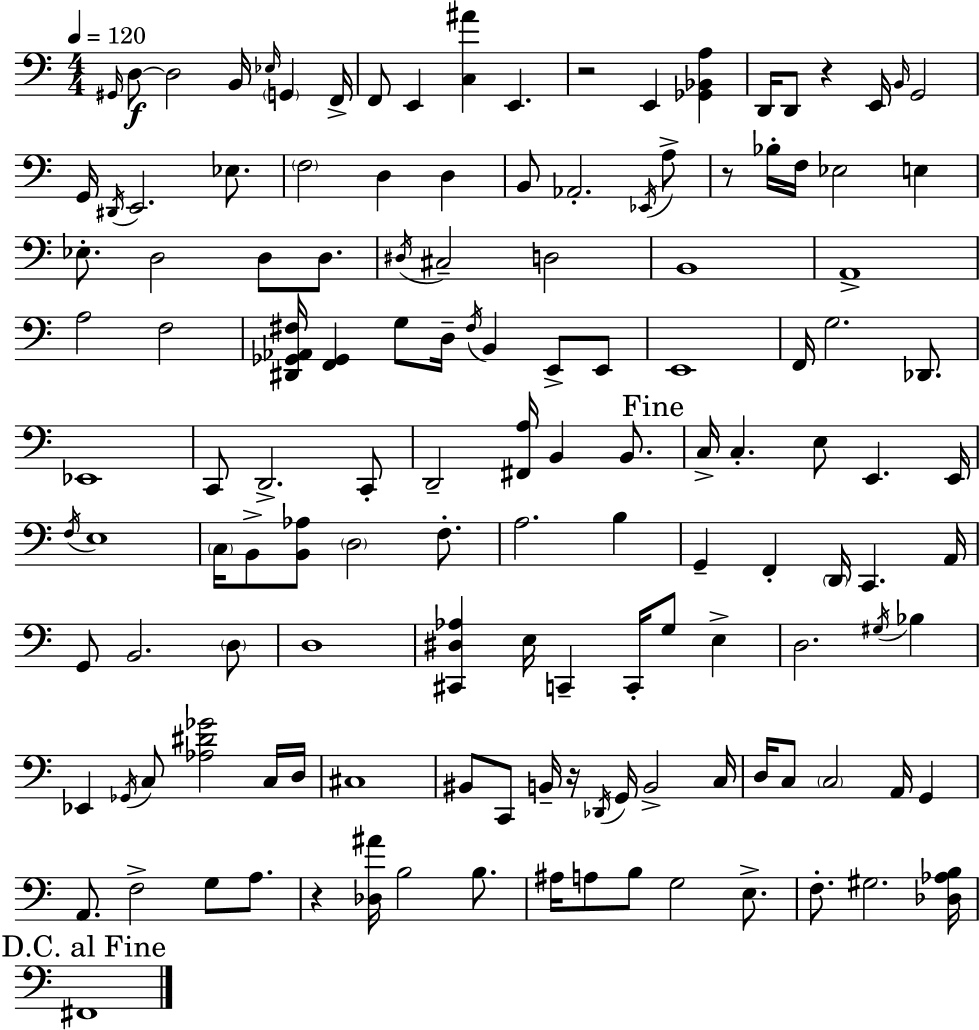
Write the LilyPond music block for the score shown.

{
  \clef bass
  \numericTimeSignature
  \time 4/4
  \key a \minor
  \tempo 4 = 120
  \grace { gis,16 }\f d8~ d2 b,16 \grace { ees16 } \parenthesize g,4 f,16-> | f,8 e,4 <c ais'>4 e,4. | r2 e,4 <ges, bes, a>4 | d,16 d,8 r4 e,16 \grace { b,16 } g,2 | \break g,16 \acciaccatura { dis,16 } e,2. ees8. | \parenthesize f2 d4 d4 | b,8 aes,2.-. \acciaccatura { ees,16 } a8-> | r8 bes16-. f16 ees2 e4 | \break ees8.-. d2 d8 d8. | \acciaccatura { dis16 } cis2-- d2 | b,1 | a,1-> | \break a2 f2 | <dis, ges, aes, fis>16 <f, ges,>4 g8 d16-- \acciaccatura { fis16 } b,4 e,8-> e,8 | e,1 | f,16 g2. des,8. | \break ees,1 | c,8 d,2.-> c,8-. | d,2-- <fis, a>16 b,4 b,8. | \once \override Score.RehearsalMark.break-visibility = #begin-of-line-invisible \once \override Score.RehearsalMark.self-alignment-X = #RIGHT \mark "Fine" c16-> c4.-. e8 e,4. e,16 | \break \acciaccatura { f16 } e1 | \parenthesize c16 b,8-> <b, aes>8 \parenthesize d2 f8.-. | a2. b4 | g,4-- f,4-. \parenthesize d,16 c,4. a,16 | \break g,8 b,2. \parenthesize d8 | d1 | <cis, dis aes>4 e16 c,4-- c,16-. g8 e4-> | d2. \acciaccatura { gis16 } bes4 | \break ees,4 \acciaccatura { ges,16 } c8 <aes dis' ges'>2 c16 d16 | cis1 | bis,8 c,8 b,16-- r16 \acciaccatura { des,16 } g,16 b,2-> c16 | d16 c8 \parenthesize c2 a,16 g,4 | \break a,8. f2-> g8 a8. | r4 <des ais'>16 b2 b8. | ais16 a8 b8 g2 e8.-> | f8.-. gis2. <des aes b>16 | \break fis,1 | \once \override Score.RehearsalMark.break-visibility = #begin-of-line-invisible \once \override Score.RehearsalMark.self-alignment-X = #RIGHT \mark "D.C. al Fine" \bar "|."
}